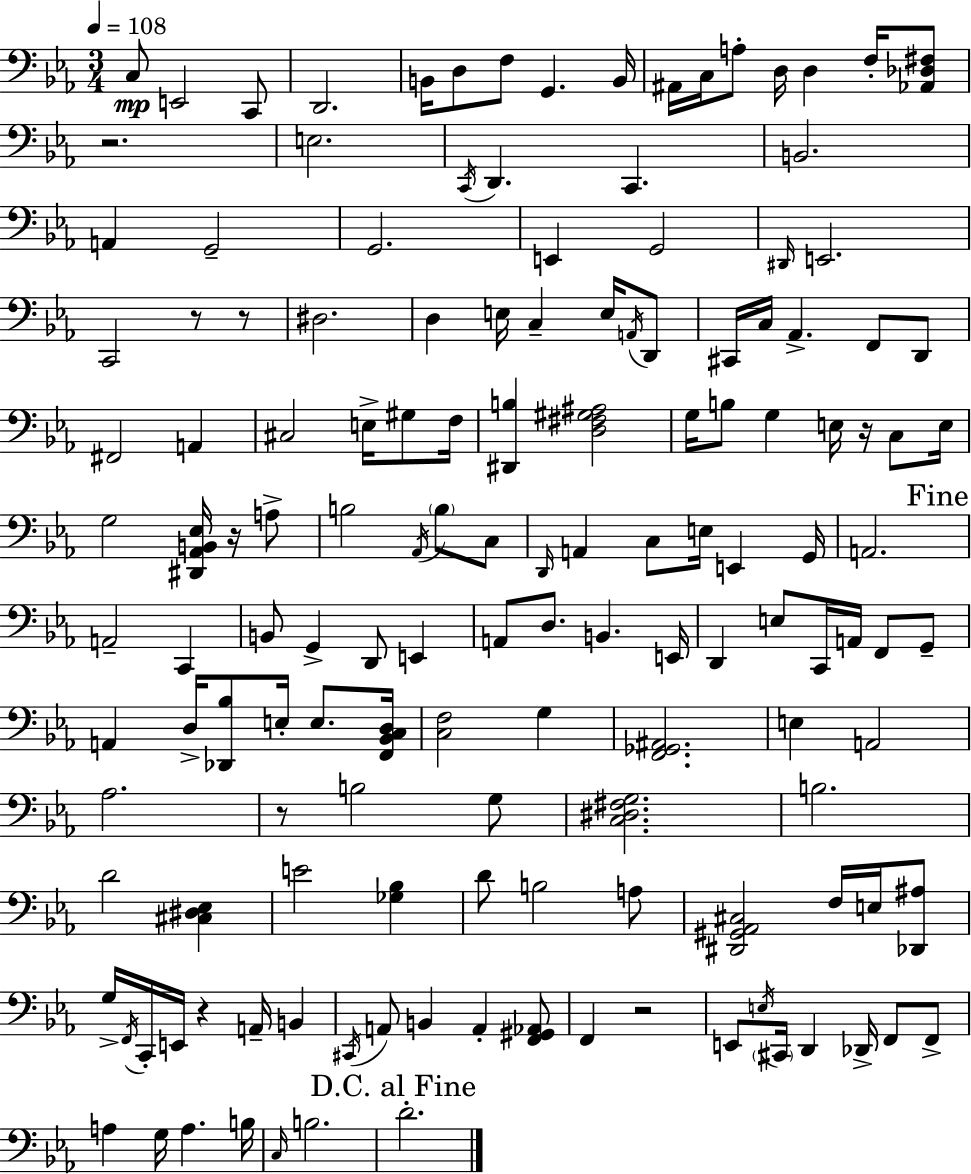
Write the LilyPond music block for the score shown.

{
  \clef bass
  \numericTimeSignature
  \time 3/4
  \key ees \major
  \tempo 4 = 108
  c8\mp e,2 c,8 | d,2. | b,16 d8 f8 g,4. b,16 | ais,16 c16 a8-. d16 d4 f16-. <aes, des fis>8 | \break r2. | e2. | \acciaccatura { c,16 } d,4. c,4. | b,2. | \break a,4 g,2-- | g,2. | e,4 g,2 | \grace { dis,16 } e,2. | \break c,2 r8 r8 | dis2. | d4 e16 c4-- e16 \acciaccatura { a,16 } d,8 | cis,16 c16 aes,4.-> f,8 d,8 | \break fis,2 a,4 | cis2 e16-> gis8 f16 | <dis, b>4 <d fis gis ais>2 | g16 b8 g4 e16 r16 c8 e16 | \break g2 <dis, aes, b, ees>16 r16 a8-> | b2 \acciaccatura { aes,16 } \parenthesize b8 c8 | \grace { d,16 } a,4 c8 e16 e,4 g,16 | a,2. | \break \once \override Score.RehearsalMark.break-visibility = #begin-of-line-invisible \once \override Score.RehearsalMark.self-alignment-X = #RIGHT \mark "Fine" a,2-- c,4 | b,8 g,4-> d,8 e,4 | a,8 d8. b,4. e,16 | d,4 e8 c,16 a,16 f,8 g,8-- | \break a,4 d16-> <des, bes>8 e16-. e8. <f, bes, c d>16 | <c f>2 g4 | <f, ges, ais,>2. | e4 a,2 | \break aes2. | r8 b2 g8 | <c dis fis g>2. | b2. | \break d'2 <cis dis ees>4 | e'2 <ges bes>4 | d'8 b2 a8 | <dis, gis, aes, cis>2 f16 e16 <des, ais>8 | \break g16-> \acciaccatura { f,16 } c,16-. e,16 r4 a,16-- b,4 | \acciaccatura { cis,16 } a,8 b,4 a,4-. <f, gis, aes,>8 | f,4 r2 | e,8 \acciaccatura { e16 } \parenthesize cis,16 d,4 des,16-> f,8 f,8-> | \break a4 g16 a4. b16 | \grace { c16 } b2. | d'2.-. | \once \override Score.RehearsalMark.break-visibility = #begin-of-line-invisible \once \override Score.RehearsalMark.self-alignment-X = #RIGHT \mark "D.C. al Fine" \bar "|."
}